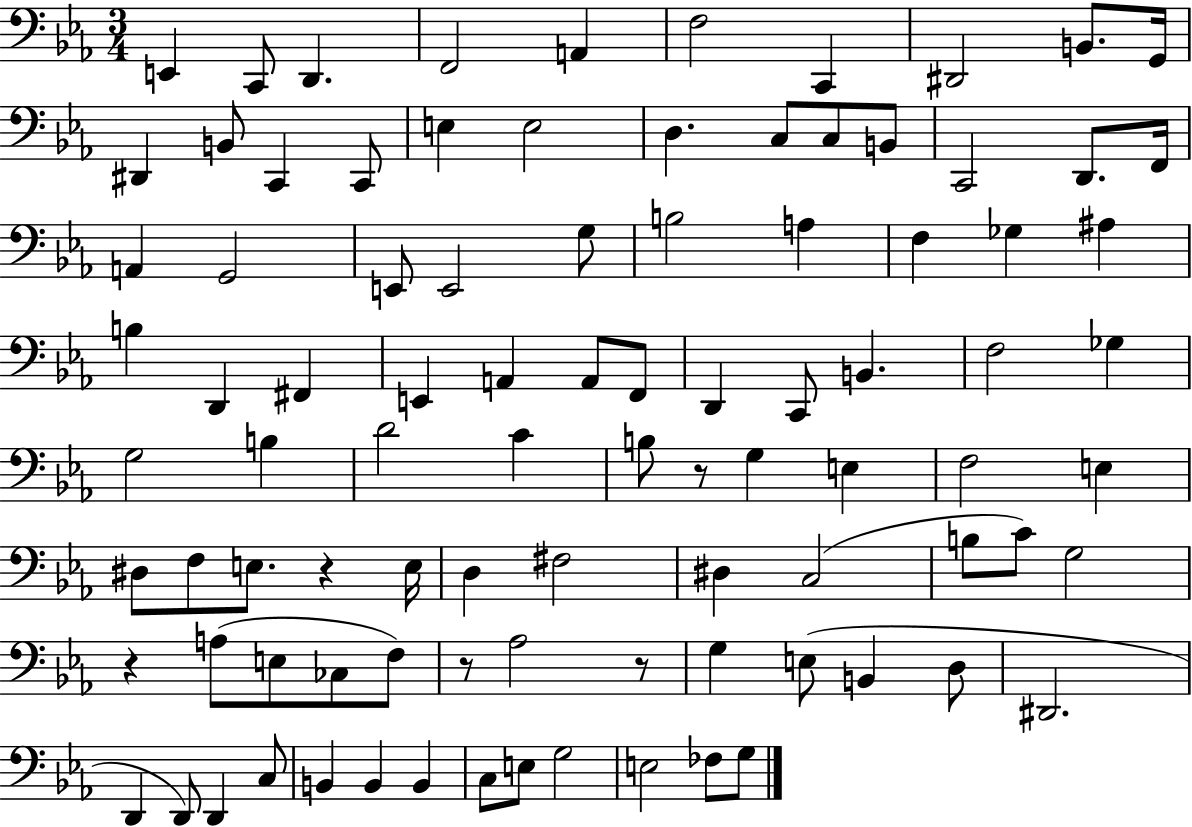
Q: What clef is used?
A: bass